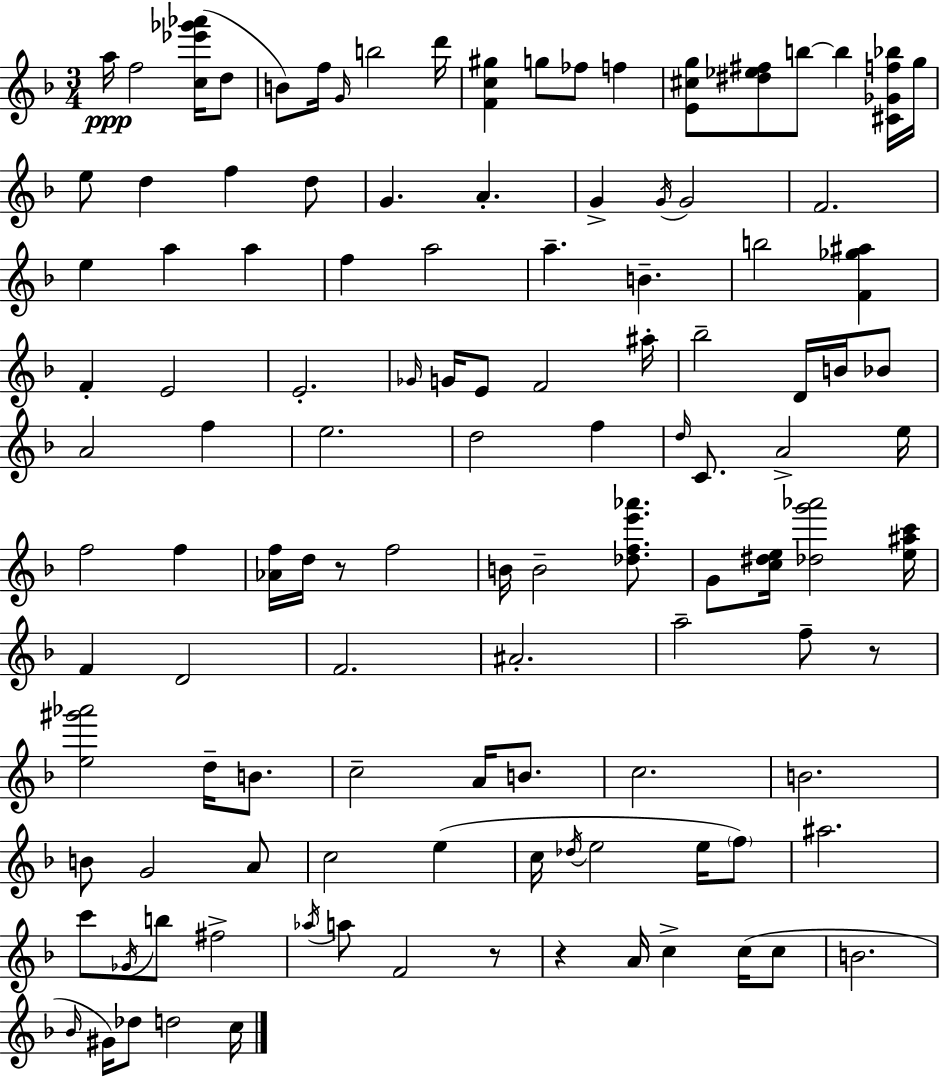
{
  \clef treble
  \numericTimeSignature
  \time 3/4
  \key d \minor
  a''16\ppp f''2 <c'' ees''' ges''' aes'''>16( d''8 | b'8) f''16 \grace { g'16 } b''2 d'''16 | <f' c'' gis''>4 g''8 fes''8 f''4 | <e' cis'' g''>8 <dis'' ees'' fis''>8 b''8~ b''4 <cis' ges' f'' bes''>16 g''16 | \break e''8 d''4 f''4 d''8 | g'4. a'4.-. | g'4-> \acciaccatura { g'16 } g'2 | f'2. | \break e''4 a''4 a''4 | f''4 a''2 | a''4.-- b'4.-- | b''2 <f' ges'' ais''>4 | \break f'4-. e'2 | e'2.-. | \grace { ges'16 } g'16 e'8 f'2 ais''16-. | bes''2-- d'16 b'16 bes'8 | \break a'2 f''4 | e''2. | d''2 f''4 | \grace { d''16 } c'8. a'2-> e''16 | \break f''2 f''4 | <aes' f''>16 d''16 r8 f''2 | b'16 b'2-- <des'' f'' e''' aes'''>8. | g'8 <c'' dis'' e''>16 <des'' g''' aes'''>2 <e'' ais'' c'''>16 | \break f'4 d'2 | f'2. | ais'2.-. | a''2-- f''8-- r8 | \break <e'' gis''' aes'''>2 d''16-- b'8. | c''2-- a'16 b'8. | c''2. | b'2. | \break b'8 g'2 a'8 | c''2 e''4( | c''16 \acciaccatura { des''16 } e''2 e''16 \parenthesize f''8) | ais''2. | \break c'''8 \acciaccatura { ges'16 } b''8 fis''2-> | \acciaccatura { aes''16 } a''8 f'2 r8 | r4 a'16 c''4-> c''16( c''8 | b'2. | \break \grace { bes'16 } gis'16) des''8 d''2 c''16 | \bar "|."
}